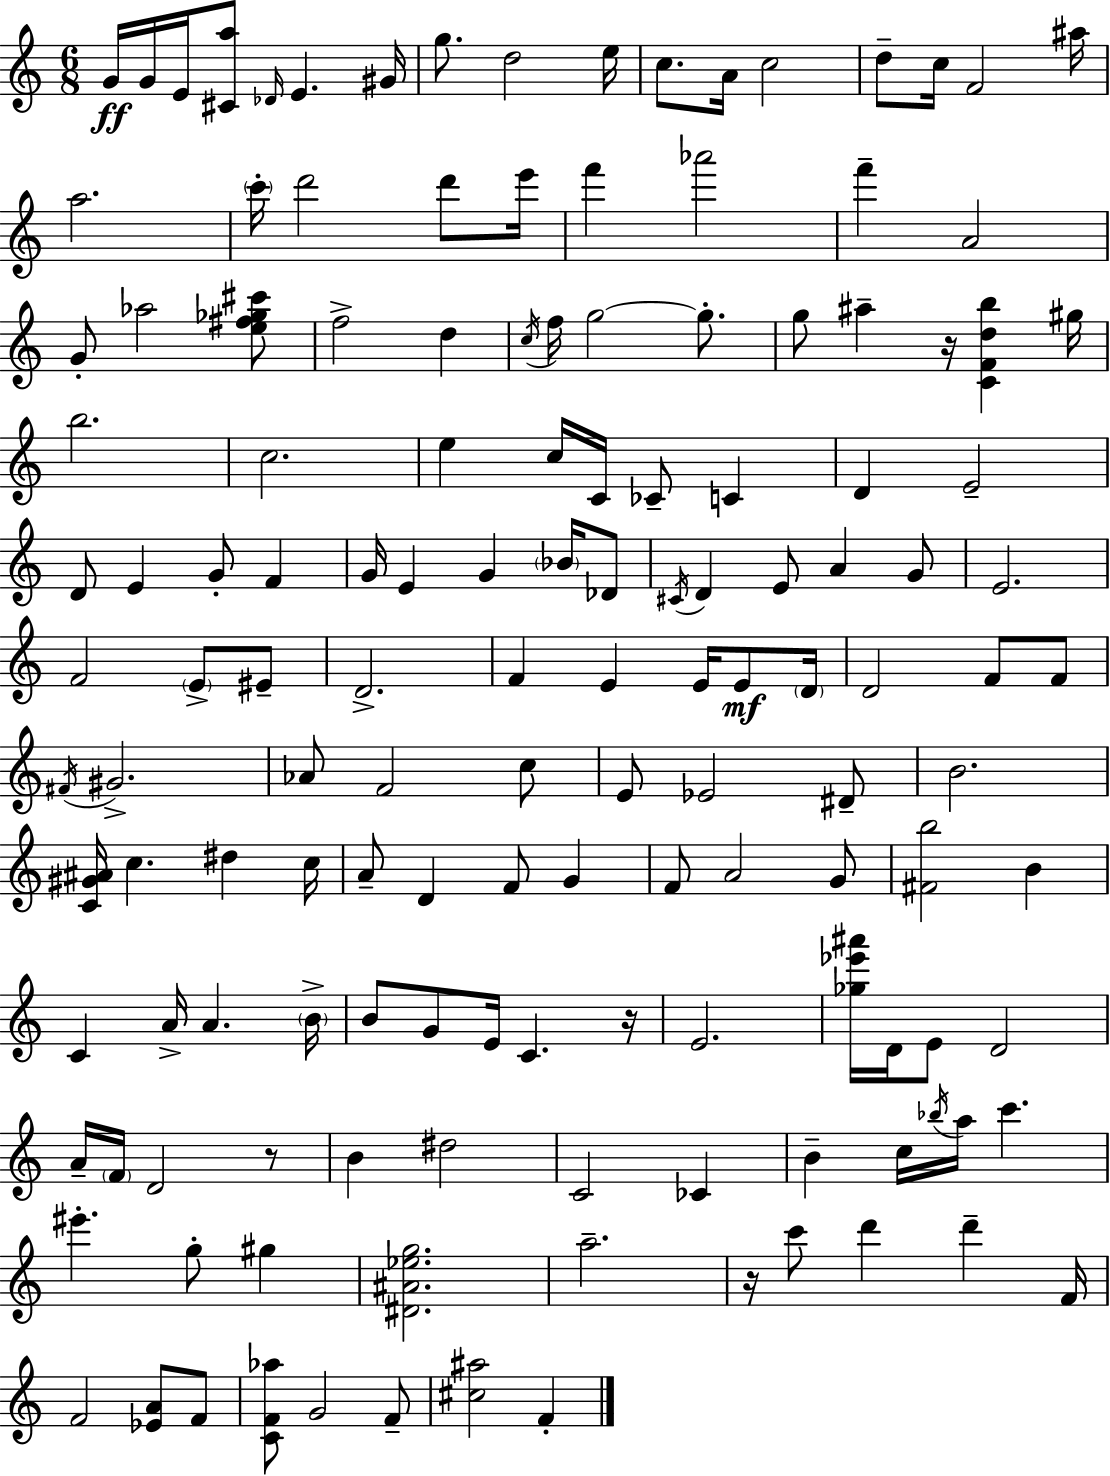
G4/s G4/s E4/s [C#4,A5]/e {Db4/s} E4/q. G#4/s G5/e. D5/h E5/s C5/e. A4/s C5/h D5/e C5/s F4/h A#5/s A5/h. C6/s D6/h D6/e E6/s F6/q Ab6/h F6/q A4/h G4/e Ab5/h [E5,F#5,Gb5,C#6]/e F5/h D5/q {C5/s} F5/s G5/h G5/e. G5/e A#5/q R/s [C4,F4,D5,B5]/q G#5/s B5/h. C5/h. E5/q C5/s C4/s Cb4/e C4/q D4/q E4/h D4/e E4/q G4/e F4/q G4/s E4/q G4/q Bb4/s Db4/e {C#4/s} D4/q E4/e A4/q G4/e E4/h. F4/h E4/e E#4/e D4/h. F4/q E4/q E4/s E4/e D4/s D4/h F4/e F4/e {F#4/s} G#4/h. Ab4/e F4/h C5/e E4/e Eb4/h D#4/e B4/h. [C4,G#4,A#4]/s C5/q. D#5/q C5/s A4/e D4/q F4/e G4/q F4/e A4/h G4/e [F#4,B5]/h B4/q C4/q A4/s A4/q. B4/s B4/e G4/e E4/s C4/q. R/s E4/h. [Gb5,Eb6,A#6]/s D4/s E4/e D4/h A4/s F4/s D4/h R/e B4/q D#5/h C4/h Cb4/q B4/q C5/s {Bb5/s} A5/s C6/q. E#6/q. G5/e G#5/q [D#4,A#4,Eb5,G5]/h. A5/h. R/s C6/e D6/q D6/q F4/s F4/h [Eb4,A4]/e F4/e [C4,F4,Ab5]/e G4/h F4/e [C#5,A#5]/h F4/q